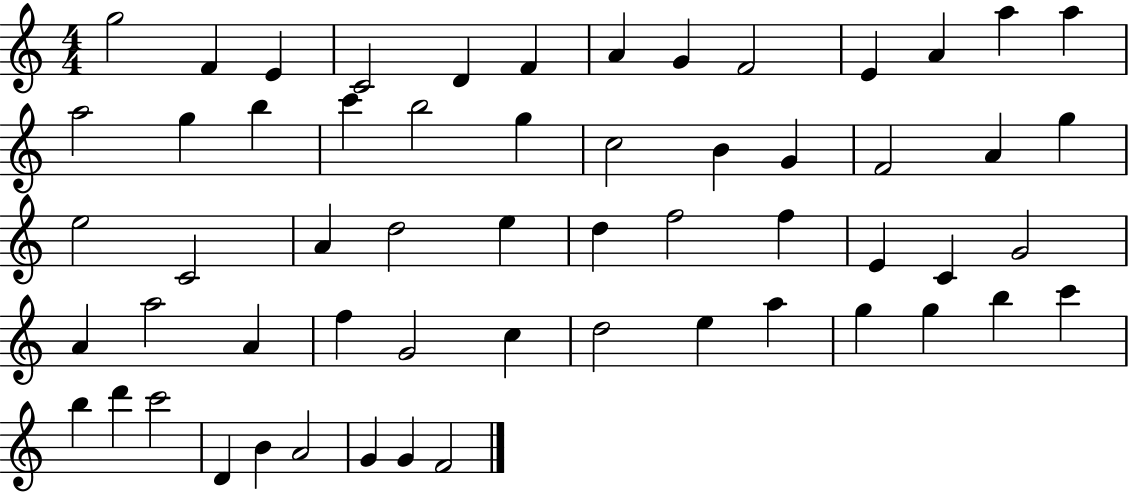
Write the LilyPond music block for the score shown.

{
  \clef treble
  \numericTimeSignature
  \time 4/4
  \key c \major
  g''2 f'4 e'4 | c'2 d'4 f'4 | a'4 g'4 f'2 | e'4 a'4 a''4 a''4 | \break a''2 g''4 b''4 | c'''4 b''2 g''4 | c''2 b'4 g'4 | f'2 a'4 g''4 | \break e''2 c'2 | a'4 d''2 e''4 | d''4 f''2 f''4 | e'4 c'4 g'2 | \break a'4 a''2 a'4 | f''4 g'2 c''4 | d''2 e''4 a''4 | g''4 g''4 b''4 c'''4 | \break b''4 d'''4 c'''2 | d'4 b'4 a'2 | g'4 g'4 f'2 | \bar "|."
}